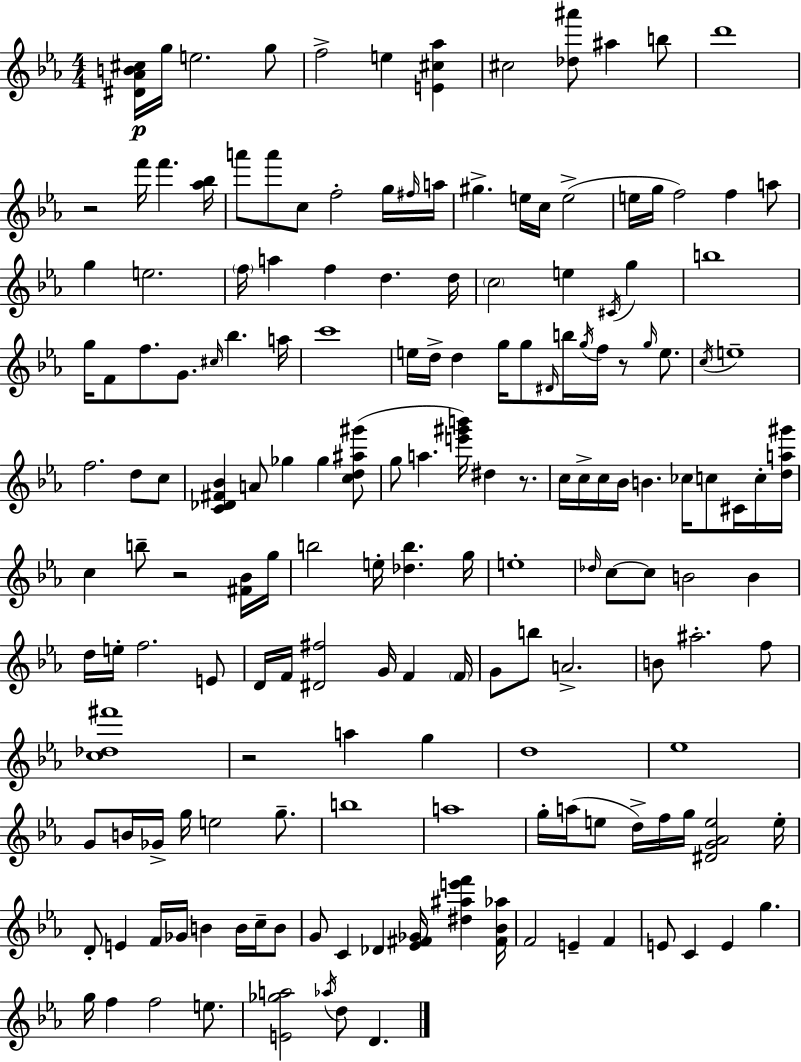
[D#4,Ab4,B4,C#5]/s G5/s E5/h. G5/e F5/h E5/q [E4,C#5,Ab5]/q C#5/h [Db5,A#6]/e A#5/q B5/e D6/w R/h F6/s F6/q. [Ab5,Bb5]/s A6/e A6/e C5/e F5/h G5/s {F#5/s} A5/s G#5/q. E5/s C5/s E5/h E5/s G5/s F5/h F5/q A5/e G5/q E5/h. F5/s A5/q F5/q D5/q. D5/s C5/h E5/q {C#4/s} G5/q B5/w G5/s F4/e F5/e. G4/e. {C#5/s} Bb5/q. A5/s C6/w E5/s D5/s D5/q G5/s G5/e {D#4/s} B5/s {G5/s} F5/s R/e {G5/s} E5/e. {C5/s} E5/w F5/h. D5/e C5/e [C4,Db4,F#4,Bb4]/q A4/e Gb5/q Gb5/q [C5,D5,A#5,G#6]/e G5/e A5/q. [E6,G#6,B6]/s D#5/q R/e. C5/s C5/s C5/s Bb4/s B4/q. Cb5/s C5/e C#4/s C5/s [D5,A5,G#6]/s C5/q B5/e R/h [F#4,Bb4]/s G5/s B5/h E5/s [Db5,B5]/q. G5/s E5/w {Db5/s} C5/e C5/e B4/h B4/q D5/s E5/s F5/h. E4/e D4/s F4/s [D#4,F#5]/h G4/s F4/q F4/s G4/e B5/e A4/h. B4/e A#5/h. F5/e [C5,Db5,F#6]/w R/h A5/q G5/q D5/w Eb5/w G4/e B4/s Gb4/s G5/s E5/h G5/e. B5/w A5/w G5/s A5/s E5/e D5/s F5/s G5/s [D#4,G4,Ab4,E5]/h E5/s D4/e E4/q F4/s Gb4/s B4/q B4/s C5/s B4/e G4/e C4/q Db4/q [Eb4,F#4,Gb4]/s [D#5,A#5,E6,F6]/q [F#4,Bb4,Ab5]/s F4/h E4/q F4/q E4/e C4/q E4/q G5/q. G5/s F5/q F5/h E5/e. [E4,Gb5,A5]/h {Ab5/s} D5/e D4/q.